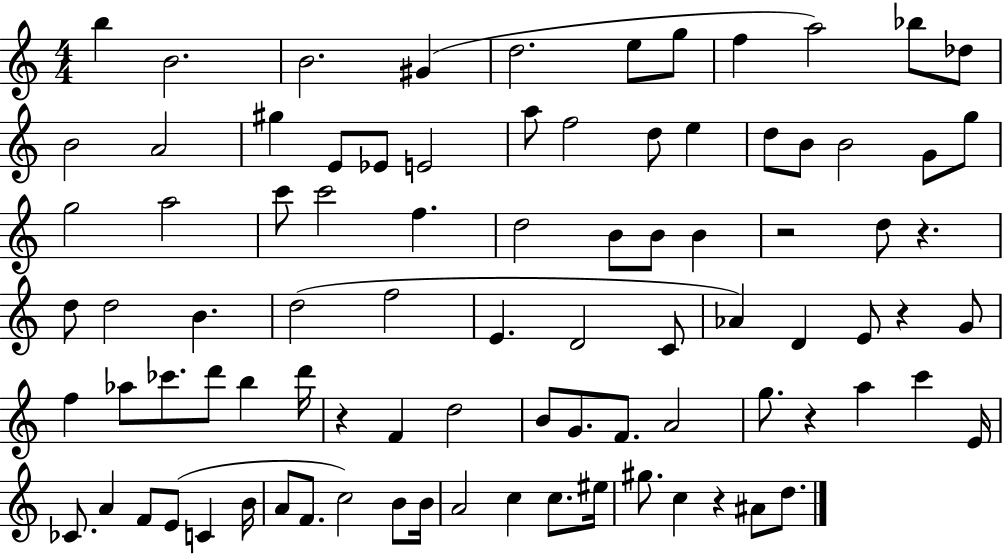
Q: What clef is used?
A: treble